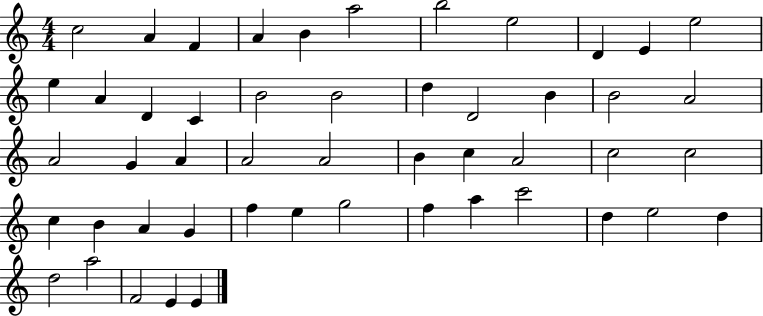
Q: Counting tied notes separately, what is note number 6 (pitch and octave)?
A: A5